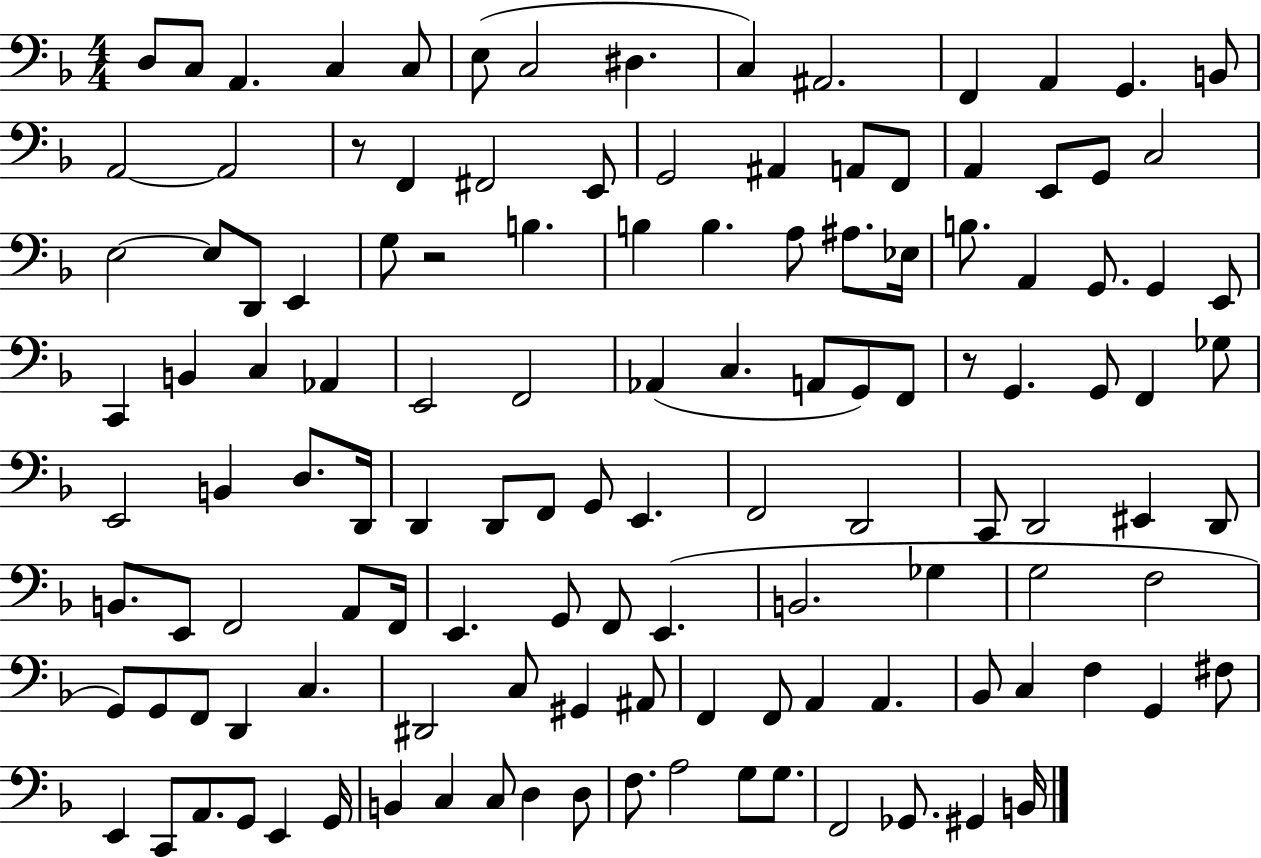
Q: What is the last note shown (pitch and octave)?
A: B2